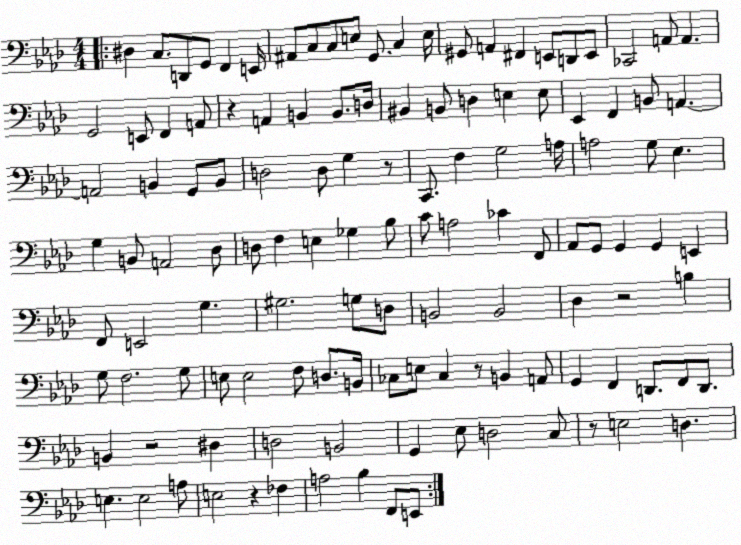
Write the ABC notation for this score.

X:1
T:
M:4/4
L:1/8
K:Ab clef=bass
|: ^D,2 C,3/2 =D,, G,, F,,2 =E,,/2 | ^A,, C, C, =E, G,,3/2 C,2 =E,/2 | ^G,, =A,,2 ^F,,2 =E,, =D,, =E,, | _C,,4 =A,, =A,,3 |
G,,4 =E,, F,,2 =A,, | z2 =A,,2 =B,,2 =B,,3/2 =D,/2 | ^B,,2 =B,, =D,2 =E,2 =E, | E,,2 F,,2 =B,, =A,,3- |
=A,,4 =B,,2 G,, =B,, | =D,4 =D, G,2 z | C,,3/2 F,2 G,4 =A,/2 | =A,4 G, E,3 |
G,2 =B,, =A,,4 D, | =D, F,2 =E,2 _G,2 B, | C =A,4 _C2 F,, | A,, G,, G,,2 G,,2 =E,,2 |
F,, =E,,4 G,3 | ^G,6 =G, =D, | =B,,4 =B,,4 | D,2 z4 =B,2 |
G, F,6 G, | =E, =E,4 F, =D,3/2 =B,,/2 | _C, =E, _C,2 z =B,,2 =A,, | G,,2 F,,2 =D,,3/2 F,, =D,,3/2 |
=B,,2 z4 ^D,2 | =D,4 =B,,4 | G,,2 E, =D,4 C, | z =E,4 =D,3 |
=E,3 =E,4 =A, | =E,4 z2 _F,2 | =A,4 B,2 F,, =E,, :|